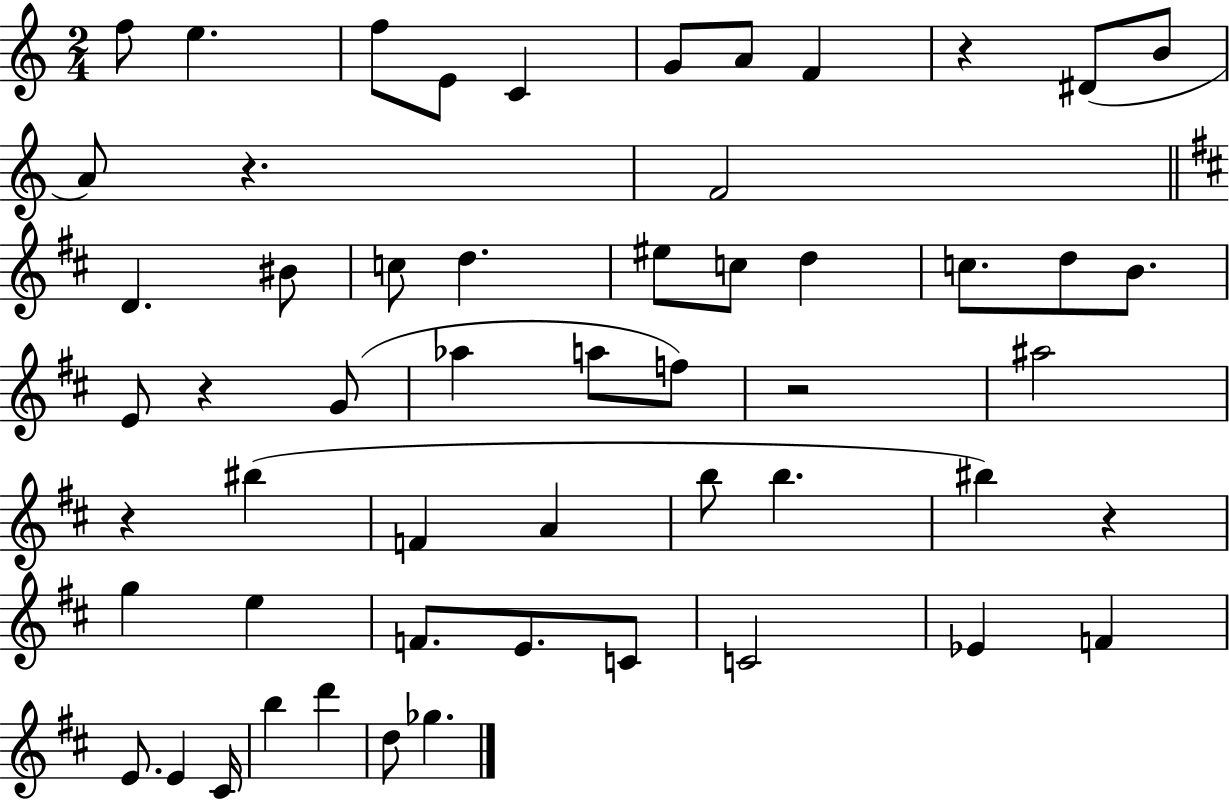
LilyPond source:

{
  \clef treble
  \numericTimeSignature
  \time 2/4
  \key c \major
  f''8 e''4. | f''8 e'8 c'4 | g'8 a'8 f'4 | r4 dis'8( b'8 | \break a'8) r4. | f'2 | \bar "||" \break \key b \minor d'4. bis'8 | c''8 d''4. | eis''8 c''8 d''4 | c''8. d''8 b'8. | \break e'8 r4 g'8( | aes''4 a''8 f''8) | r2 | ais''2 | \break r4 bis''4( | f'4 a'4 | b''8 b''4. | bis''4) r4 | \break g''4 e''4 | f'8. e'8. c'8 | c'2 | ees'4 f'4 | \break e'8. e'4 cis'16 | b''4 d'''4 | d''8 ges''4. | \bar "|."
}